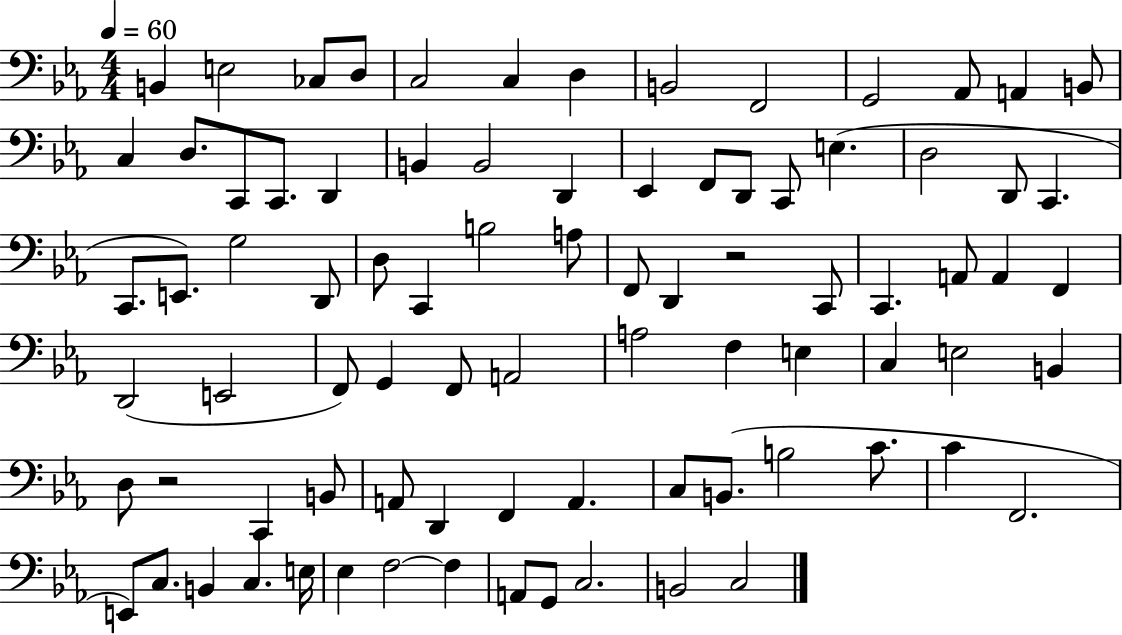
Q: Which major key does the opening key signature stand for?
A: Eb major